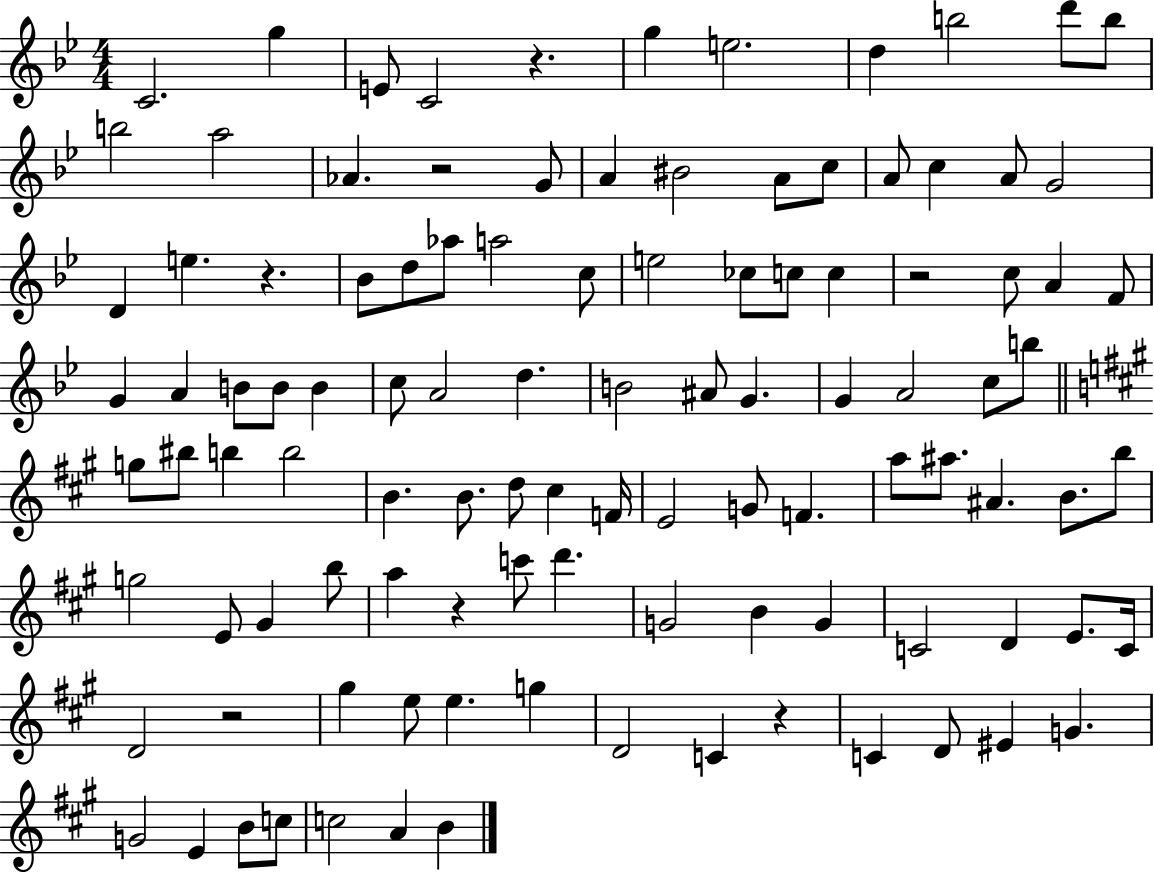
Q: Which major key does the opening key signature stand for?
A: Bb major